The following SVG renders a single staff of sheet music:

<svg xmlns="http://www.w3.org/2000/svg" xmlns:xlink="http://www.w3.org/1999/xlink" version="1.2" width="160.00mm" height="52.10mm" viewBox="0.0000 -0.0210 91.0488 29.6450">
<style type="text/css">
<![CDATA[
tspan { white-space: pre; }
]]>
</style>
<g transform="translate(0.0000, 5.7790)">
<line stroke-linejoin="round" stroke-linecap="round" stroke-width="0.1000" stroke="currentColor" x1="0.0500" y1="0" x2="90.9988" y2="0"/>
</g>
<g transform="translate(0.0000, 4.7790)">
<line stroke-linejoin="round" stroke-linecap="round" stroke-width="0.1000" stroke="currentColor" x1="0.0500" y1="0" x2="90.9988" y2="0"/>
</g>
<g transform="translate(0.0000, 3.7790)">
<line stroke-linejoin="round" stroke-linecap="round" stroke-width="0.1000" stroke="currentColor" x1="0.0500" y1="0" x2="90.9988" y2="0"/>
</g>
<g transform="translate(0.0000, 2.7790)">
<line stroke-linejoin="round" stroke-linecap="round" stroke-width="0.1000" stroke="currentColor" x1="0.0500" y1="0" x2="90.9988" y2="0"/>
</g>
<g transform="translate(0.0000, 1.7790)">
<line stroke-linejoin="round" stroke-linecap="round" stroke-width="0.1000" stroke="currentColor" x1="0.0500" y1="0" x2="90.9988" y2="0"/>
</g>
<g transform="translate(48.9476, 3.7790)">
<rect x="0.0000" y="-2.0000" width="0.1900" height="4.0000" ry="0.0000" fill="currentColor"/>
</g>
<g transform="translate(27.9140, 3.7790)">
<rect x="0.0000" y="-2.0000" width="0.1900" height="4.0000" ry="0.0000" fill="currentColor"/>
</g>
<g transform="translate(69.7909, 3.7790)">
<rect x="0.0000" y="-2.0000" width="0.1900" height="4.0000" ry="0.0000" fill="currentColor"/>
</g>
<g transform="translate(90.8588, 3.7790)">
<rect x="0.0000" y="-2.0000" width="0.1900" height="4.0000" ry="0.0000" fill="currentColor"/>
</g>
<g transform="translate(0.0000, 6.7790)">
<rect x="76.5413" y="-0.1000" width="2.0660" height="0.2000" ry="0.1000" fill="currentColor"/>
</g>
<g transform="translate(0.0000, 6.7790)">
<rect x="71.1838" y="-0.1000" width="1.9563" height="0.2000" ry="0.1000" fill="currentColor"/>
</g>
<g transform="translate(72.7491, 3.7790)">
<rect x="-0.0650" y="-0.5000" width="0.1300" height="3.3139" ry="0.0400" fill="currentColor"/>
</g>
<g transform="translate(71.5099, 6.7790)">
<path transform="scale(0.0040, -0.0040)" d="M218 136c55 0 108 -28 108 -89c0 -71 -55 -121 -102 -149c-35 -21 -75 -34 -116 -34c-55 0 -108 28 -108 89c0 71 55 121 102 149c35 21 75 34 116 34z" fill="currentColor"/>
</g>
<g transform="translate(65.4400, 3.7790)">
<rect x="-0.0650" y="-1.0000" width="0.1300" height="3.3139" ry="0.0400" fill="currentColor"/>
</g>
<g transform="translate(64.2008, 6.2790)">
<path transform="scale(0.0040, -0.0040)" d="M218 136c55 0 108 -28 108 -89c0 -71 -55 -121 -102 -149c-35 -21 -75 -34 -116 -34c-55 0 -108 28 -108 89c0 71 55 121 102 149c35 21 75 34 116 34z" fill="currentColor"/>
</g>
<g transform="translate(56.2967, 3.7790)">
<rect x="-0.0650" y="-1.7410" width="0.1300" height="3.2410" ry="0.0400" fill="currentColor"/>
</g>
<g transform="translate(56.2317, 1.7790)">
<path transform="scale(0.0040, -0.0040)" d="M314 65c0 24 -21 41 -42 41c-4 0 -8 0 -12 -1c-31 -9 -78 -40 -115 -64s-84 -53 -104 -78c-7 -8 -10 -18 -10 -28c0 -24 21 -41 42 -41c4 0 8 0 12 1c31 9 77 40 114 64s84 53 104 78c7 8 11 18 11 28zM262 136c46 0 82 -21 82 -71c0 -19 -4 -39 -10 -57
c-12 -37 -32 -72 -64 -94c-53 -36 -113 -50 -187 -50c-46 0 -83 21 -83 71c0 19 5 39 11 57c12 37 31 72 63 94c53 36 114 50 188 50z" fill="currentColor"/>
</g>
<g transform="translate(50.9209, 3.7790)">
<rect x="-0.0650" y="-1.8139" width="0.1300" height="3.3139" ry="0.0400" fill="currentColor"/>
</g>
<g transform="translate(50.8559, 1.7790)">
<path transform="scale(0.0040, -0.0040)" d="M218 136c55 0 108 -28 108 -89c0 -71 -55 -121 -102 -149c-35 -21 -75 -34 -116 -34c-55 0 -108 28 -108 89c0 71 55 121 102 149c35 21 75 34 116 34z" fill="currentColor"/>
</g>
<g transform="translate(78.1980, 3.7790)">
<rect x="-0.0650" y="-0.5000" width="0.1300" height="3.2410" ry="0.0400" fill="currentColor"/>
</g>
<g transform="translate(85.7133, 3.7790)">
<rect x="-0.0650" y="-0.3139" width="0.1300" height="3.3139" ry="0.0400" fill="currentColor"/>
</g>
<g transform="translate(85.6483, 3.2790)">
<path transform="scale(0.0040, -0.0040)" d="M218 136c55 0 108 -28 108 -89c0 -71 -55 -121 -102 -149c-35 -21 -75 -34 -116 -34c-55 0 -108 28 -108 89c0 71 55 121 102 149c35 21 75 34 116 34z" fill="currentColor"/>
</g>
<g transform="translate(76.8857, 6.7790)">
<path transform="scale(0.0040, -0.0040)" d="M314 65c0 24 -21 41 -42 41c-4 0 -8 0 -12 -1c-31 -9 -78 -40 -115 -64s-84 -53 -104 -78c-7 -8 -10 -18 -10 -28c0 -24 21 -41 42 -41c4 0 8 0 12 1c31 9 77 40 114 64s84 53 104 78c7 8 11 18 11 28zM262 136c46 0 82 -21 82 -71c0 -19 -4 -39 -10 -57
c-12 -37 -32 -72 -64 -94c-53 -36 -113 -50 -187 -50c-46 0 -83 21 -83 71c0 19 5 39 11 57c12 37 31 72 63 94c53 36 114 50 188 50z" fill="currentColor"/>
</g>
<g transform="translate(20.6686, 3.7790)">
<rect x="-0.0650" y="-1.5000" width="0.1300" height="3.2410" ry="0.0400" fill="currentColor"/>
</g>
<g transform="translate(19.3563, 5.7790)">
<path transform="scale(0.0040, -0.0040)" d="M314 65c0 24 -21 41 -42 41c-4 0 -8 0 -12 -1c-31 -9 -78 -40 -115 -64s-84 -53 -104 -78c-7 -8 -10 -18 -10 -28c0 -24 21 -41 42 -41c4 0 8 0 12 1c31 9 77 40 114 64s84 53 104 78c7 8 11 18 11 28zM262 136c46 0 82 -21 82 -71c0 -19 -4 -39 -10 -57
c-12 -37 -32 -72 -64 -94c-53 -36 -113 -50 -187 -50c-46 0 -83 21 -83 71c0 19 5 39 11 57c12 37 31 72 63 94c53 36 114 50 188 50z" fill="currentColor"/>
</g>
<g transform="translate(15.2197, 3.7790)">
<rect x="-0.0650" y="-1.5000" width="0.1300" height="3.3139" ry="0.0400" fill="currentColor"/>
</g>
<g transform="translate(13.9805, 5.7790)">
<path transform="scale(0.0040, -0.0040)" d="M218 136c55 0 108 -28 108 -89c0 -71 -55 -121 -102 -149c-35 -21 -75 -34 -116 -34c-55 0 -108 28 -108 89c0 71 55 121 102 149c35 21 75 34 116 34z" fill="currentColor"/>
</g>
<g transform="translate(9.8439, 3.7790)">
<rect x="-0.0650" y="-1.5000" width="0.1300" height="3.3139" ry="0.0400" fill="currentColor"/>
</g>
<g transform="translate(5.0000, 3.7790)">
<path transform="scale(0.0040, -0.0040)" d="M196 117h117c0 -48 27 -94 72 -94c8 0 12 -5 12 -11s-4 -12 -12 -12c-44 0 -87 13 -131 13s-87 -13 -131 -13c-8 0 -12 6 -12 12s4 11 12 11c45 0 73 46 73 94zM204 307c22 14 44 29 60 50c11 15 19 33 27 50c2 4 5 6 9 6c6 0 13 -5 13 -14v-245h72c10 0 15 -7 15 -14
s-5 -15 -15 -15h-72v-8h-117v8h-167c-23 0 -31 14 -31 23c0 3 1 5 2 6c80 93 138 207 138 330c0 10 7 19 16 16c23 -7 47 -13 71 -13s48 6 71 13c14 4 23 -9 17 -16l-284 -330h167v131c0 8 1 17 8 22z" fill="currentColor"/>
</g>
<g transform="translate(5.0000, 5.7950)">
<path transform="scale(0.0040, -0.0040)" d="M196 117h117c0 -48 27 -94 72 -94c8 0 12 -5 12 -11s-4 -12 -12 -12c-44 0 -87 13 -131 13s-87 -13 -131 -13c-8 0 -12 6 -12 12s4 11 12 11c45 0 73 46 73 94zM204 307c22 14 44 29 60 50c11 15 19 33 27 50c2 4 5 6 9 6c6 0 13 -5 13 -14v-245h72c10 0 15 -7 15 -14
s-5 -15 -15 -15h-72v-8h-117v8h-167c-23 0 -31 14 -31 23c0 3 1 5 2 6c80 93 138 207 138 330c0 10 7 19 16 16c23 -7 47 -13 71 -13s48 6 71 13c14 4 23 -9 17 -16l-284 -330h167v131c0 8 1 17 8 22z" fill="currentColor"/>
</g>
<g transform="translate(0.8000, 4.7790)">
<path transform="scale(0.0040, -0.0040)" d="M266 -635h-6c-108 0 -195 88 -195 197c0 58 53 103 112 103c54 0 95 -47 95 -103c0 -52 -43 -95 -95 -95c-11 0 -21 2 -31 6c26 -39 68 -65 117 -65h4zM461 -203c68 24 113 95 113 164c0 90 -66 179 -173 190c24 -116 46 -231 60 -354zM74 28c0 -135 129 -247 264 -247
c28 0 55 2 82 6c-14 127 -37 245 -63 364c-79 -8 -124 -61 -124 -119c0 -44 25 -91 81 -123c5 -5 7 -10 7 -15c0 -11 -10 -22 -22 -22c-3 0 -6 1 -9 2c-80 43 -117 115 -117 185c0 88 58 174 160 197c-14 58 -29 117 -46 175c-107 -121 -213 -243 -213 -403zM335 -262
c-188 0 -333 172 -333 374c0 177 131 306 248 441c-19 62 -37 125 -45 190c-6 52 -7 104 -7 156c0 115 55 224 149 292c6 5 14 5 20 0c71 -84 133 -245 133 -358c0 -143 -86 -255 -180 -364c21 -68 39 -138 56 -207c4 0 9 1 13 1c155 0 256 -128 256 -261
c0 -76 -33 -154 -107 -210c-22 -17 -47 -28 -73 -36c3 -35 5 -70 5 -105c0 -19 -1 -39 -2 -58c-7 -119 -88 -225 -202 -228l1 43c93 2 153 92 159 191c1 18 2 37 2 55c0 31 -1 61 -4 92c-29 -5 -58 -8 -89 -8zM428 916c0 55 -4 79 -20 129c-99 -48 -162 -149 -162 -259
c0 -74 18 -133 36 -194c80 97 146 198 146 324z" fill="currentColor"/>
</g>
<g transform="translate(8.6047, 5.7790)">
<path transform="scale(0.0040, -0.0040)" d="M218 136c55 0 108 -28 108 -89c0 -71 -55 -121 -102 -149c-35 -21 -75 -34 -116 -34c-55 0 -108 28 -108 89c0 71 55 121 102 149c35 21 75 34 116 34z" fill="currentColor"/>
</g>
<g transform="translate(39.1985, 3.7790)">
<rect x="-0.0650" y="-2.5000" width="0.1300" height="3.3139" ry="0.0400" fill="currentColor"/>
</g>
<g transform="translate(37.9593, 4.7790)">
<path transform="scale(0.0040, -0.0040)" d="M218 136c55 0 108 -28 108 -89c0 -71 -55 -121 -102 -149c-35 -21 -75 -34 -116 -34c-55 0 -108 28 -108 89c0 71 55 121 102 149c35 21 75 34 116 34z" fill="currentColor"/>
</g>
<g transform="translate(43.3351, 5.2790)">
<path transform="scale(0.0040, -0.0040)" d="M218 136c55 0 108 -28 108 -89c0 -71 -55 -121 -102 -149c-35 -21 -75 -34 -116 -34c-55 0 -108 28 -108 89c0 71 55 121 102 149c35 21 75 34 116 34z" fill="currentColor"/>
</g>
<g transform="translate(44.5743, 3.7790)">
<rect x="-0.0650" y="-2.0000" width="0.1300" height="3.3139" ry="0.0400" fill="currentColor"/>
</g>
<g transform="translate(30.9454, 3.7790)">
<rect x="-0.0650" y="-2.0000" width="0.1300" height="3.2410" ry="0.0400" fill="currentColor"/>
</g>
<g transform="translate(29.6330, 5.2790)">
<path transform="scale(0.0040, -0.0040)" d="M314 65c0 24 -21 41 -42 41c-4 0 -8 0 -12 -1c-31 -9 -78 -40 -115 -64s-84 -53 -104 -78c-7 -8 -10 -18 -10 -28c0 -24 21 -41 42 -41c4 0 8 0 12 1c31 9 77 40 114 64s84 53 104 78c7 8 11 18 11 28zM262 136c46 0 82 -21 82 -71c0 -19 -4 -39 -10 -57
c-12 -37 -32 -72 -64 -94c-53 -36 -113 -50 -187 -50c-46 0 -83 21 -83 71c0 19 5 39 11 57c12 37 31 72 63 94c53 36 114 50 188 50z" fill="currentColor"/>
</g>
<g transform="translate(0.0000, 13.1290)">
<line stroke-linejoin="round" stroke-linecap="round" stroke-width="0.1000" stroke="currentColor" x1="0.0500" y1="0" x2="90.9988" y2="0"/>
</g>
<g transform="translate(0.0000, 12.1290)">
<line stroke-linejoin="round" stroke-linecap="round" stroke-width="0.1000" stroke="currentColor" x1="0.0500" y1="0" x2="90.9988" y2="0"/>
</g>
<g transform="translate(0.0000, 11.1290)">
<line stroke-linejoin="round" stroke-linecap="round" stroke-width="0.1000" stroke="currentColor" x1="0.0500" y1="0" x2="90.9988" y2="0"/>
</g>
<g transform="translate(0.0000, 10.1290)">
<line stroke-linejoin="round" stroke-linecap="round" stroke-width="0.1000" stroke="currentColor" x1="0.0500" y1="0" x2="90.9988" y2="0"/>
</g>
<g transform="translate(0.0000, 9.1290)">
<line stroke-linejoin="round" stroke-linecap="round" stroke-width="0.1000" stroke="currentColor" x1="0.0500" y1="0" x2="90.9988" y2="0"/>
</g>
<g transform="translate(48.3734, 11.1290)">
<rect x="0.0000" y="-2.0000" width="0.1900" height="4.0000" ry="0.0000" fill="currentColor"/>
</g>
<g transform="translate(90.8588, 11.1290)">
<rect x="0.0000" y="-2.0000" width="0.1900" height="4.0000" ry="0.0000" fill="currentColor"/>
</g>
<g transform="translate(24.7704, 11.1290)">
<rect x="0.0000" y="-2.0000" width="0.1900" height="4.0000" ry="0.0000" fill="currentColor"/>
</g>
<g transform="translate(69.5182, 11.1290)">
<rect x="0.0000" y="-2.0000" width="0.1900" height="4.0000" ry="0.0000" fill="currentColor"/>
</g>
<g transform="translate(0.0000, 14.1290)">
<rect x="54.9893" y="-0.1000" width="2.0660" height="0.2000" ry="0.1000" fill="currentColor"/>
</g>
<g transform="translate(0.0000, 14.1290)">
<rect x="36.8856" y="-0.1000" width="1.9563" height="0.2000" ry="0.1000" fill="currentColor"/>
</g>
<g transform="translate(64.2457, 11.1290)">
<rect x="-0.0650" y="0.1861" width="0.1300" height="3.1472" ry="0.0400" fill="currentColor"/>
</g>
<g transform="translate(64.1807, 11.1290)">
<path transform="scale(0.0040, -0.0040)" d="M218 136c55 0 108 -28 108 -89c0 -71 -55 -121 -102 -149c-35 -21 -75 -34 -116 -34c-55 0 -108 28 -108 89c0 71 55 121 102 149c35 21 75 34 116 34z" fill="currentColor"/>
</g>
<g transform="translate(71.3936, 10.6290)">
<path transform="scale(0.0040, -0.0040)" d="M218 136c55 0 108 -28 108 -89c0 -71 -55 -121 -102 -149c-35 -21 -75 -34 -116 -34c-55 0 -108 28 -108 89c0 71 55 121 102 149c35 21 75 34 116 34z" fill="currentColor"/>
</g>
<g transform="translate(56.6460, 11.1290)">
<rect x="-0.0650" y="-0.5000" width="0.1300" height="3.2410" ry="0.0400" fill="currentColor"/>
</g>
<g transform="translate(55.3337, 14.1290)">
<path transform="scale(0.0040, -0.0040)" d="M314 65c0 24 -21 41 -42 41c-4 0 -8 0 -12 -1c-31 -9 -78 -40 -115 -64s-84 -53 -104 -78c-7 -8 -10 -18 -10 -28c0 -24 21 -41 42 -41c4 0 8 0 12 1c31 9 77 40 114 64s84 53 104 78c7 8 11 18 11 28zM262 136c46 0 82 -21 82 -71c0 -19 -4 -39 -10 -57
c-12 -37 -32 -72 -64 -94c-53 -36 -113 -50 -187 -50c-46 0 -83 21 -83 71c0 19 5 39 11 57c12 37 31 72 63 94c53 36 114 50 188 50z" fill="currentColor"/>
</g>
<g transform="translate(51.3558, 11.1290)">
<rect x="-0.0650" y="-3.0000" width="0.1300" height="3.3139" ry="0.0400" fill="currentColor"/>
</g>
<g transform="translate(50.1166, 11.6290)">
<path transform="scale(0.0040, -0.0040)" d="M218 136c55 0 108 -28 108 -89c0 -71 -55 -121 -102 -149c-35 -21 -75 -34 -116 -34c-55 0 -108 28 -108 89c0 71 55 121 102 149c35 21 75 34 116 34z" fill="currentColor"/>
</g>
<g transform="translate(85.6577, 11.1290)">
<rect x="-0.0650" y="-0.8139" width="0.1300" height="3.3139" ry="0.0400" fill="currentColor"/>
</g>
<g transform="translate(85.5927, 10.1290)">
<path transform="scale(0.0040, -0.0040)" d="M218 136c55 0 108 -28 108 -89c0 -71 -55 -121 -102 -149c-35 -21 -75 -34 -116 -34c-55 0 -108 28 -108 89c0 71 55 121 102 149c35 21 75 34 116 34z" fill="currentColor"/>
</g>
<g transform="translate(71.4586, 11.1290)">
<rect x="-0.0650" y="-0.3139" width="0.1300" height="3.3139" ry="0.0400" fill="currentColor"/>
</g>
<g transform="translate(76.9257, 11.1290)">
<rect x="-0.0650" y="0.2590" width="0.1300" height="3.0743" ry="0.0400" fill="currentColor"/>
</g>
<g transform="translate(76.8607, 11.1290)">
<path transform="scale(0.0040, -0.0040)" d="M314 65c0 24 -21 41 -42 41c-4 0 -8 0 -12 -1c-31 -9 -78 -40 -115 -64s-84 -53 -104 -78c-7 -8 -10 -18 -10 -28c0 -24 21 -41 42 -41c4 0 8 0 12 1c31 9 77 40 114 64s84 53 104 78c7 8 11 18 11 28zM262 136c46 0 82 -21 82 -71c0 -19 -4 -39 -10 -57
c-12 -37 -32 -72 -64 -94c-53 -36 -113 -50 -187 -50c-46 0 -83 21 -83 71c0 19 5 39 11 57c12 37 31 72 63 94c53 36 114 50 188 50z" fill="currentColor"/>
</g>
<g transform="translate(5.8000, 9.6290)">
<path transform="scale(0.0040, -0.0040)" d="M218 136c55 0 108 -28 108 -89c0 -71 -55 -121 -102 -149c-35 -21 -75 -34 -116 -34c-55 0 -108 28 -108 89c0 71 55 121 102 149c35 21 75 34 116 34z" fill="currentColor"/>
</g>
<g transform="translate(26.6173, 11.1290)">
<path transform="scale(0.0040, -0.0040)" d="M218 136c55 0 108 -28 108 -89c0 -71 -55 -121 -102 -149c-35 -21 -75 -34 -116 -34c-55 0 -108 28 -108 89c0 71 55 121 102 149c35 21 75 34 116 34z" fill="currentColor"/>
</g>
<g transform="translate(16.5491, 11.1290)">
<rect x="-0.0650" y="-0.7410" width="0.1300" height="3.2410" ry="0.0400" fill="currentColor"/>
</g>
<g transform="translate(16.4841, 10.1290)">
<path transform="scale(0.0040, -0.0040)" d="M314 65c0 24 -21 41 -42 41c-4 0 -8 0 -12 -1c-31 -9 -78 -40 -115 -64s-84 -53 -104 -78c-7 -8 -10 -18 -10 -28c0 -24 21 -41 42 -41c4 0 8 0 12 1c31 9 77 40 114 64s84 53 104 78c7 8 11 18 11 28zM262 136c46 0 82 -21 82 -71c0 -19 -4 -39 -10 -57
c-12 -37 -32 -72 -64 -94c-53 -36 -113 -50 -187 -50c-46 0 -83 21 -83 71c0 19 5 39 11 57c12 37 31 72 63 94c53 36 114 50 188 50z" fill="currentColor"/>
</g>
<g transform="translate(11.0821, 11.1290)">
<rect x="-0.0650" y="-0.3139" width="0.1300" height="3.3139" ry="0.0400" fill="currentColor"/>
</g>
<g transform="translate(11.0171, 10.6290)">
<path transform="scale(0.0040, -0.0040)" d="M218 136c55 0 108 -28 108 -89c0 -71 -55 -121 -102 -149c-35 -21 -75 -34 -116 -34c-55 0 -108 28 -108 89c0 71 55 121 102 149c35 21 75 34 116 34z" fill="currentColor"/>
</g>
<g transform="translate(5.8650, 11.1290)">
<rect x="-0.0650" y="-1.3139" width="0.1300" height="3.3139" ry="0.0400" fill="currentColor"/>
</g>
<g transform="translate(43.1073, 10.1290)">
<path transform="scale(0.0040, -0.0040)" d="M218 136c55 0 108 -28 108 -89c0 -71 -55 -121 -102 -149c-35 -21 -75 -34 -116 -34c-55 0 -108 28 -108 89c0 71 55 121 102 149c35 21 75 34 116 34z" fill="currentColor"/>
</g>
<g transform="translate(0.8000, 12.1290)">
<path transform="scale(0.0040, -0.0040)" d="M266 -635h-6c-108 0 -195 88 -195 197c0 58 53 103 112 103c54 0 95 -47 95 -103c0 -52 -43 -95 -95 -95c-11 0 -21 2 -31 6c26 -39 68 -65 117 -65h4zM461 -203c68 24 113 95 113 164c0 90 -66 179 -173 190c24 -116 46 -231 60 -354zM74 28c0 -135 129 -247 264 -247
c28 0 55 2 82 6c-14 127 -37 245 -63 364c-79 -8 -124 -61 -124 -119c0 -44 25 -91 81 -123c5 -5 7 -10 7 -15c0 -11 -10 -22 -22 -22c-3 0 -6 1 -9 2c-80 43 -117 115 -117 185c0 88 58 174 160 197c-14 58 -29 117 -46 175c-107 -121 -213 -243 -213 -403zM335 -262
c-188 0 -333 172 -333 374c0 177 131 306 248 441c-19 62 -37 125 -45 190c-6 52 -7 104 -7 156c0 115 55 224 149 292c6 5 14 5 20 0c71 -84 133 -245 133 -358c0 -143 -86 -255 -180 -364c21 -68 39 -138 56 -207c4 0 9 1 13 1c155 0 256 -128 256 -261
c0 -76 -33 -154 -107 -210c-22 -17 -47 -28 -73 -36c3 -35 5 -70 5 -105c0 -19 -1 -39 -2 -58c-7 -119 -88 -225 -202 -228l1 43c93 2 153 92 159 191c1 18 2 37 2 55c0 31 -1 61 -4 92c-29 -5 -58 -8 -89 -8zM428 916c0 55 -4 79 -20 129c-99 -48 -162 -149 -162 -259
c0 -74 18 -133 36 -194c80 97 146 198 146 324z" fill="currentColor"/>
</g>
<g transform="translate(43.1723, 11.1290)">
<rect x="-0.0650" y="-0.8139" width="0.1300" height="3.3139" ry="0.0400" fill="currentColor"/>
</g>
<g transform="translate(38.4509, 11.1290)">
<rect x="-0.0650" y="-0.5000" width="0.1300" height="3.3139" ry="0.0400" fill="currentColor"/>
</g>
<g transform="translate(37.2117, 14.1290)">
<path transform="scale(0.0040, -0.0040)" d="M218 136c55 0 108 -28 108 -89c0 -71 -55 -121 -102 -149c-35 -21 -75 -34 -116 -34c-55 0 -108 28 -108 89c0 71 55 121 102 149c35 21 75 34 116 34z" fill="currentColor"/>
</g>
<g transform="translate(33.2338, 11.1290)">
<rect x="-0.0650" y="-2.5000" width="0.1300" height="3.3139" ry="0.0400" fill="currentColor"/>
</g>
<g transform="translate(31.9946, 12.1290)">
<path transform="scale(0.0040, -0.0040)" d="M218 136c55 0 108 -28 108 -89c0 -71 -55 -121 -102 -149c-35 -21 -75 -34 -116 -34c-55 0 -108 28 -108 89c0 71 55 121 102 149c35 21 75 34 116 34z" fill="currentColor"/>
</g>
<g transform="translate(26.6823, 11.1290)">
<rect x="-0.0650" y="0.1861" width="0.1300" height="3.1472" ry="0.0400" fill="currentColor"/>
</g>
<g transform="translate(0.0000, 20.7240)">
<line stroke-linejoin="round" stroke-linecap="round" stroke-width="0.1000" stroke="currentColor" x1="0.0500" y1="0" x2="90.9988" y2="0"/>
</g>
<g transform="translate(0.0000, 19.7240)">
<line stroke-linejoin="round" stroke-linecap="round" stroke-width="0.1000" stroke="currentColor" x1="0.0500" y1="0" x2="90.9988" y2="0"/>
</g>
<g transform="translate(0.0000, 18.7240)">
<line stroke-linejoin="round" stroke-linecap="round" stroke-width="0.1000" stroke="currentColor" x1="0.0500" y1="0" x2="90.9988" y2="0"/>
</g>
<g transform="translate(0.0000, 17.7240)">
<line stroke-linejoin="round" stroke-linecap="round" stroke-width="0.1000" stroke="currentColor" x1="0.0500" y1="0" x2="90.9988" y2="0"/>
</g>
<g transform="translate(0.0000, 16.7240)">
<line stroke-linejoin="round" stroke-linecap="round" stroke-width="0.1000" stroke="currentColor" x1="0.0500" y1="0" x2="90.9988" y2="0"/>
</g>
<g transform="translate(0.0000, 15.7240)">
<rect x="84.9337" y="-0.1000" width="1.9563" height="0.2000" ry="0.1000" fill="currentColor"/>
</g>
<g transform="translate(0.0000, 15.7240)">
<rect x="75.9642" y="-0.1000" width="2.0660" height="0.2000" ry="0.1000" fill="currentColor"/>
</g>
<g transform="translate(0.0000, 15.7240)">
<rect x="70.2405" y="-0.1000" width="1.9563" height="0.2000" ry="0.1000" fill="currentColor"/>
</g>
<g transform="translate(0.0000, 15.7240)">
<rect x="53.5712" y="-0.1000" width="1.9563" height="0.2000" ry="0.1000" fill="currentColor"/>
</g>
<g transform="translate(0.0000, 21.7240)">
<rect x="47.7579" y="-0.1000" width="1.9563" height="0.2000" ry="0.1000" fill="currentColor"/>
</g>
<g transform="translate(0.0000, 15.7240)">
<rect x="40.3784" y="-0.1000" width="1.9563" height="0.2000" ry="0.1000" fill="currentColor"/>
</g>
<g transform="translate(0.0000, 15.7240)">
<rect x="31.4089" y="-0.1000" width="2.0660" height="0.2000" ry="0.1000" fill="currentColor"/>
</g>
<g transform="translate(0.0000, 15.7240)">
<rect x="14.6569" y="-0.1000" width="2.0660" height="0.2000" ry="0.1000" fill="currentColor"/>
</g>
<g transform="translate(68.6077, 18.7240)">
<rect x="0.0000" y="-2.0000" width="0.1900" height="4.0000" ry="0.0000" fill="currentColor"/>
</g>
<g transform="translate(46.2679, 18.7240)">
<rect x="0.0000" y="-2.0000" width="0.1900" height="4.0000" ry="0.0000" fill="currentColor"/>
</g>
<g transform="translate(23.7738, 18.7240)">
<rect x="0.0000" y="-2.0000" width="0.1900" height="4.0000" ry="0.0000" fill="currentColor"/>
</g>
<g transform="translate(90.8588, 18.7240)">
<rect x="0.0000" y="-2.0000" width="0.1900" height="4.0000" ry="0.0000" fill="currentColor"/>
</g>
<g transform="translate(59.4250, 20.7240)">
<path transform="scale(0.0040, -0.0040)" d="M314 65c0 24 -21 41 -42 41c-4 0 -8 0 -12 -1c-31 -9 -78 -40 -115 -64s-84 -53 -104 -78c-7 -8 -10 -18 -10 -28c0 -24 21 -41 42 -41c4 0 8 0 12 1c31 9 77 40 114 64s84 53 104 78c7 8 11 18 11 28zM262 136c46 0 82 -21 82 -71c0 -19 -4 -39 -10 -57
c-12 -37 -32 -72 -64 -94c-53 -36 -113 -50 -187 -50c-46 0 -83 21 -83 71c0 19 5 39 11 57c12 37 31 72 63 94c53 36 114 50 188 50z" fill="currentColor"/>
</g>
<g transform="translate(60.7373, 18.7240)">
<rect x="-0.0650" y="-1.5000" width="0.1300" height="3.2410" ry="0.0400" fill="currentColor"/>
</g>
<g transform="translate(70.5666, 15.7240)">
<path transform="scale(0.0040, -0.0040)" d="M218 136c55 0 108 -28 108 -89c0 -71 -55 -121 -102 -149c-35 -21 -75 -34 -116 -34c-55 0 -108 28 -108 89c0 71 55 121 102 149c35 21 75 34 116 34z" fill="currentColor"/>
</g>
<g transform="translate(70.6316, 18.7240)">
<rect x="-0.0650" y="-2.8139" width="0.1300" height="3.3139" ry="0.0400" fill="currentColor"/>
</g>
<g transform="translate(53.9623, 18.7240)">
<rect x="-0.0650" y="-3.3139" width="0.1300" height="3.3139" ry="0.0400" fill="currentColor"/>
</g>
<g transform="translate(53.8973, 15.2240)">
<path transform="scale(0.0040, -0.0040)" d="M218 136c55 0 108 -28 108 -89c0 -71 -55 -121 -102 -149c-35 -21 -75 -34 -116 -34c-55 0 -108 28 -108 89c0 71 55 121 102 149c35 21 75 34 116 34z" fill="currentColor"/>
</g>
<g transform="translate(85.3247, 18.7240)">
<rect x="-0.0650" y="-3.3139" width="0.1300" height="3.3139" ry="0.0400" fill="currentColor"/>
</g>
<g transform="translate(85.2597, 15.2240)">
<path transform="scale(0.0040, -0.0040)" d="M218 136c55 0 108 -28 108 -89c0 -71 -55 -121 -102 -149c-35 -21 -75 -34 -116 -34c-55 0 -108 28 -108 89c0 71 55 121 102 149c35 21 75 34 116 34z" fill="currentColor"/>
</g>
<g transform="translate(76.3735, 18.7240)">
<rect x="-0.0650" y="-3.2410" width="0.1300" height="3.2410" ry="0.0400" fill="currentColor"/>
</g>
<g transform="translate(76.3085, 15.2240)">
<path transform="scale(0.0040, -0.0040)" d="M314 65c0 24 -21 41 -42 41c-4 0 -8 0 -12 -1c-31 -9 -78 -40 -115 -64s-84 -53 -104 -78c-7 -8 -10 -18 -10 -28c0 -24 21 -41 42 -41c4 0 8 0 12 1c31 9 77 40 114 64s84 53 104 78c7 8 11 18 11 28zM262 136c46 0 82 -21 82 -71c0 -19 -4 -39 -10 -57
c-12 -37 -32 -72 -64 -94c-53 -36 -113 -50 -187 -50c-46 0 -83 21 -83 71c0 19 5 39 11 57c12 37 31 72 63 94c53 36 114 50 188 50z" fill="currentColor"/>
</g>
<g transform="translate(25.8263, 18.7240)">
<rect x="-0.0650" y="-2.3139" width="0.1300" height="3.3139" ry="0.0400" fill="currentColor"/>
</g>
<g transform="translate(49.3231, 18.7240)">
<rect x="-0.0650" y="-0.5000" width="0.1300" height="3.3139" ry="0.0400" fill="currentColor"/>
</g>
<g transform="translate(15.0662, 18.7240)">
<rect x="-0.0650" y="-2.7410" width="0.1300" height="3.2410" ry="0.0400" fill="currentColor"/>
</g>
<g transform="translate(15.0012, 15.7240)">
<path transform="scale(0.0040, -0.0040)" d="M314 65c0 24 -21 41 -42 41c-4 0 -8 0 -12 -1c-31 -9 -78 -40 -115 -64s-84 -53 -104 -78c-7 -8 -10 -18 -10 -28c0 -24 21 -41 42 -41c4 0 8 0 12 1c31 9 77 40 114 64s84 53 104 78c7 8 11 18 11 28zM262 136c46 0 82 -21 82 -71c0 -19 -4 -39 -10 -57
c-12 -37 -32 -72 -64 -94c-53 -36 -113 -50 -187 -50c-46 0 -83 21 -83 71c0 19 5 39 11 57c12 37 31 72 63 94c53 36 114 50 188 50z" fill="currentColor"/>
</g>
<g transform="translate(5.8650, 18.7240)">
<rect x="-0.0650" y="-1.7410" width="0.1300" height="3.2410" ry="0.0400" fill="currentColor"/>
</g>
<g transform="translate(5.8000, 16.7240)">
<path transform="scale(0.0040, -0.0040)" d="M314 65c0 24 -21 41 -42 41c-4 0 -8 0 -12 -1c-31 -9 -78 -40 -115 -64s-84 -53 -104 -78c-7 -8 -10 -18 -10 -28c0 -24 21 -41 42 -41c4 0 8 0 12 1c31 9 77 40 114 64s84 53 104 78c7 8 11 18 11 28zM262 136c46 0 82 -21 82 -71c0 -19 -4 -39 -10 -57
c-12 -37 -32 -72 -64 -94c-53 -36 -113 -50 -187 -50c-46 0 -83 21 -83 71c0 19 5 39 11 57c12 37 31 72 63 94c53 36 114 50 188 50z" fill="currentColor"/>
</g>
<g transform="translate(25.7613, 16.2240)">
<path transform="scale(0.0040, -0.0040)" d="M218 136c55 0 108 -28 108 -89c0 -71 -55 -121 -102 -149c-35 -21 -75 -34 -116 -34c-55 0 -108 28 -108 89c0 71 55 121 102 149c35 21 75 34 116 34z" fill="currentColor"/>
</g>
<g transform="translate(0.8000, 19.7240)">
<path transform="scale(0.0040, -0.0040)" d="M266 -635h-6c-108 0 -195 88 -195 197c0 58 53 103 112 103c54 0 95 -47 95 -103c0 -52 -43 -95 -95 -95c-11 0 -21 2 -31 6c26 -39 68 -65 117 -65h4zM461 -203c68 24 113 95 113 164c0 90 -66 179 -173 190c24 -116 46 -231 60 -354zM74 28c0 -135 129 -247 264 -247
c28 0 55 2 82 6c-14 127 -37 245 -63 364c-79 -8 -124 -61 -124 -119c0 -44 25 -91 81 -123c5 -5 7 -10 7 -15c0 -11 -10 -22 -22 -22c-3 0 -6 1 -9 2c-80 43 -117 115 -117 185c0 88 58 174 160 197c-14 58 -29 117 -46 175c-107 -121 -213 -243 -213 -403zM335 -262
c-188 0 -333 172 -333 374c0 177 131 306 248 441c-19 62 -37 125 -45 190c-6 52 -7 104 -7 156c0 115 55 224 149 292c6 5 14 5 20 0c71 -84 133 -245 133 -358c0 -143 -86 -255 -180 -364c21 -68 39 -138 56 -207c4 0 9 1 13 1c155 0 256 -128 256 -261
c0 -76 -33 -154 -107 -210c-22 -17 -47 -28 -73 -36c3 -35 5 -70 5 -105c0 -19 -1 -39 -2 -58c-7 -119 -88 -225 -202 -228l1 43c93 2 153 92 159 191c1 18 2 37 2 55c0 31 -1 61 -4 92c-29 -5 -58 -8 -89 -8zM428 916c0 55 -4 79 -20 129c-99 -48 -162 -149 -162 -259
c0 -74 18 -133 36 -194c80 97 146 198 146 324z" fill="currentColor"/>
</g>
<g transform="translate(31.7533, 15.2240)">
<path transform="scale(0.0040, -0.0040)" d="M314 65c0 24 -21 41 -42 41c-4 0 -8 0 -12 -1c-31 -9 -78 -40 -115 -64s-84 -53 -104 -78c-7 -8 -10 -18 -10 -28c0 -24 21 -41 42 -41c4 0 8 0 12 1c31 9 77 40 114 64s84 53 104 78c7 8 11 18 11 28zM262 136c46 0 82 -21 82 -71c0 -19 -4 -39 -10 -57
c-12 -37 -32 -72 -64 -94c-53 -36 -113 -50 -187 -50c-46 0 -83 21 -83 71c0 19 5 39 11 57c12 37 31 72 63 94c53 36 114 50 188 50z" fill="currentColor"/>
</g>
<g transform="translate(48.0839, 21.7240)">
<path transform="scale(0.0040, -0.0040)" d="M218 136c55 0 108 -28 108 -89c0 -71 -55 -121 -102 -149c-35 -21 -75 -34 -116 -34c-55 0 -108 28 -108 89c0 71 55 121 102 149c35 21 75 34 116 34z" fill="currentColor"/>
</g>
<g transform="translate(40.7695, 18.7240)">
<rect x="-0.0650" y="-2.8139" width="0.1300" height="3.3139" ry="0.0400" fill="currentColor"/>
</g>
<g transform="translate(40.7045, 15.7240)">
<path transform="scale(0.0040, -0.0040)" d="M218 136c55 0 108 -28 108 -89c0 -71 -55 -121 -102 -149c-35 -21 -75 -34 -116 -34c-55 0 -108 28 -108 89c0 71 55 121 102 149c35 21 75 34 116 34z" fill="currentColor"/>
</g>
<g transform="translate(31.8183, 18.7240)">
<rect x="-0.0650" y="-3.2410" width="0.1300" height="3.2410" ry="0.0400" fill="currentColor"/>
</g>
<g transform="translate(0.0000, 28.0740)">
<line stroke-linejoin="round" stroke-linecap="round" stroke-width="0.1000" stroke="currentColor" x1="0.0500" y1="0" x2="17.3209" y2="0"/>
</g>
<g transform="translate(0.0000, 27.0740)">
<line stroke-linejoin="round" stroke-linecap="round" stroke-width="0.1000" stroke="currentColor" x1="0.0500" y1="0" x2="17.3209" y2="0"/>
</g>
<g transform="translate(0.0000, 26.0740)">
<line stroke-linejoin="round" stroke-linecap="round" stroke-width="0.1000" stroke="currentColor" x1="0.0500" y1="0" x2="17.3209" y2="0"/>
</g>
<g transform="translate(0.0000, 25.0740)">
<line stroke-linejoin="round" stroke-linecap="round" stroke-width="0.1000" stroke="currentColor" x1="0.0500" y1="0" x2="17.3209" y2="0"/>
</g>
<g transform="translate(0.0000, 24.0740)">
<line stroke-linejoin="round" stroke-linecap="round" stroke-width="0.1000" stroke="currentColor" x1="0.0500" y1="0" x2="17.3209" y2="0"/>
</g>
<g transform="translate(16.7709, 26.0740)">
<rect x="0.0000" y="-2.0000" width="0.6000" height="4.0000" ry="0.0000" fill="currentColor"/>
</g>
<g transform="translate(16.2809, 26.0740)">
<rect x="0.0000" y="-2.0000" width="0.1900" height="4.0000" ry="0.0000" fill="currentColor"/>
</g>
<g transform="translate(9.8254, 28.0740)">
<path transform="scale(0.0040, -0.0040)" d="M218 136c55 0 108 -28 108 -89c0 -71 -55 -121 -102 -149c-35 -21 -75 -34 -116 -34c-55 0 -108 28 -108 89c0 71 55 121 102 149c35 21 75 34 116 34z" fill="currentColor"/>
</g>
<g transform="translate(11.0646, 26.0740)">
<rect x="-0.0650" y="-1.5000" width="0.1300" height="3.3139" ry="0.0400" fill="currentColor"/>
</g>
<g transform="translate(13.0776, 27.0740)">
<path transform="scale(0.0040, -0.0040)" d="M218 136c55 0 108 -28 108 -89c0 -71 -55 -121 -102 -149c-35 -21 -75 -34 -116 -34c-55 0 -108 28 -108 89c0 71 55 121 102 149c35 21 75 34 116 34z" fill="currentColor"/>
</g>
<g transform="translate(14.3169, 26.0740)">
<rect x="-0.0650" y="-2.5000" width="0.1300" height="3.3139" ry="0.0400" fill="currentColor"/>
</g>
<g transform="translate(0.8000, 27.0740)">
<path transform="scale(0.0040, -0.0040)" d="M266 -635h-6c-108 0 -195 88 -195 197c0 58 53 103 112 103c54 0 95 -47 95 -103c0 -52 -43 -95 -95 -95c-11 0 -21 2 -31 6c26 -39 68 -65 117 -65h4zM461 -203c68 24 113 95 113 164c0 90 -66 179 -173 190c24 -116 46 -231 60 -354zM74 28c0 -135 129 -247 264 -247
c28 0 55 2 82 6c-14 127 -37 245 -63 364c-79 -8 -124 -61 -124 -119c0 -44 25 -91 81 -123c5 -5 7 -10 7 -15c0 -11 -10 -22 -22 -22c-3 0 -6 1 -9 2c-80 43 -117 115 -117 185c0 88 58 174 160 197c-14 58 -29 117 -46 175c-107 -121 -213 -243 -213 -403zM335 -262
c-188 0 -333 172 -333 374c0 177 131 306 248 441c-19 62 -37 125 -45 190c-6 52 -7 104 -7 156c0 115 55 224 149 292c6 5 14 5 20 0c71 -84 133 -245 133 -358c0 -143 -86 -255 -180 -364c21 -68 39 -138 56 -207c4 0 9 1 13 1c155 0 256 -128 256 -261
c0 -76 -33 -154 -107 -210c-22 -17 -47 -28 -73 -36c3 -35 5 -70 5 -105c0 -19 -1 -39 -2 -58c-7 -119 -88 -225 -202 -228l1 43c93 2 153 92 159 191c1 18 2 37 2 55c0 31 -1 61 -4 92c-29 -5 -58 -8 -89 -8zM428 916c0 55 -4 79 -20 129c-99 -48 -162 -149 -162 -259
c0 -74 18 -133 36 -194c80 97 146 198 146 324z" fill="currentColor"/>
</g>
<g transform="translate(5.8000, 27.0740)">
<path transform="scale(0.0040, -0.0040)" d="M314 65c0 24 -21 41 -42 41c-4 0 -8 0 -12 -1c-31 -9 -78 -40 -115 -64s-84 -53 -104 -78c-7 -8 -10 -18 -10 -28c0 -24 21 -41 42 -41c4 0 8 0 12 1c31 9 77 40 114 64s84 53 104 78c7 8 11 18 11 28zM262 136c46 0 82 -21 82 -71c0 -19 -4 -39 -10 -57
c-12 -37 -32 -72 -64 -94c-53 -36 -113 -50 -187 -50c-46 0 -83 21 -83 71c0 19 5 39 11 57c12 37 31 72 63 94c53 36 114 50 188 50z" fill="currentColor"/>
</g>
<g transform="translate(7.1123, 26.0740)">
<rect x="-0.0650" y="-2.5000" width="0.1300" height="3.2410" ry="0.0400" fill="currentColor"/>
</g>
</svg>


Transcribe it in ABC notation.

X:1
T:
M:4/4
L:1/8
K:C
E2 E2 E4 | F4 G2 F2 | f2 f4 D2 | C2 C4 c2 |
e2 c2 d4 | B2 G2 C2 d2 | A2 C4 B2 | c2 B4 d2 |
f4 a4 | g2 b4 a2 | C2 b2 E4 | a2 b4 b2 |
G4 E2 G2 |]